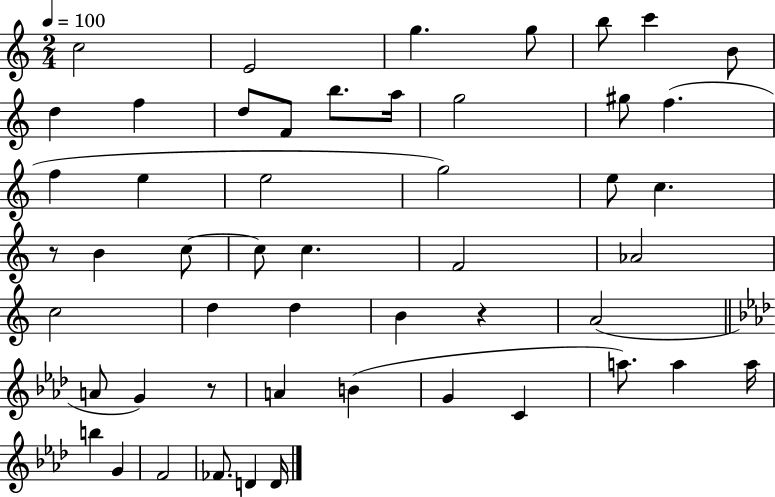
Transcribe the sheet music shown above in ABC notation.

X:1
T:
M:2/4
L:1/8
Q:1/4=100
K:C
c4 | E4 | g3 g | b c'2 B |
d2 f2 | d F b3/2 a/2 | g4 | ^g (f3 |
f2 e2 | e4 | g4) | e c3 |
z B2 c- | c c3 | F4 | _A4 |
c4 | d2 d2 | B2 z2 | (A4 ||
K:Ab
=A G2) z | =A2 (=B2 | G2 C2 | =a3/2) =a2 =a/2 |
=b2 G2 | F4 | _F3/2 =D2 =D/2 |]